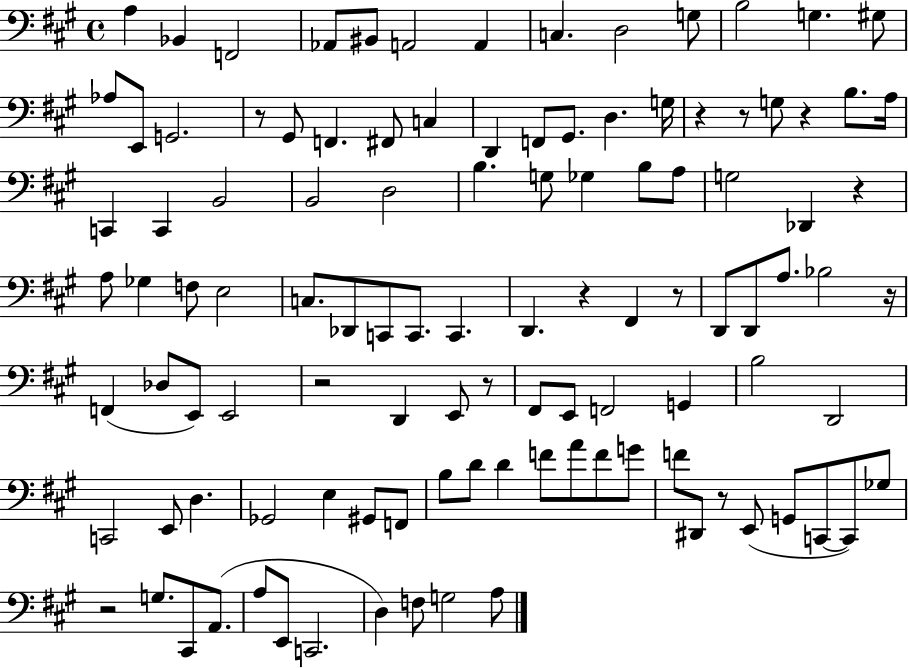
A3/q Bb2/q F2/h Ab2/e B#2/e A2/h A2/q C3/q. D3/h G3/e B3/h G3/q. G#3/e Ab3/e E2/e G2/h. R/e G#2/e F2/q. F#2/e C3/q D2/q F2/e G#2/e. D3/q. G3/s R/q R/e G3/e R/q B3/e. A3/s C2/q C2/q B2/h B2/h D3/h B3/q. G3/e Gb3/q B3/e A3/e G3/h Db2/q R/q A3/e Gb3/q F3/e E3/h C3/e. Db2/e C2/e C2/e. C2/q. D2/q. R/q F#2/q R/e D2/e D2/e A3/e. Bb3/h R/s F2/q Db3/e E2/e E2/h R/h D2/q E2/e R/e F#2/e E2/e F2/h G2/q B3/h D2/h C2/h E2/e D3/q. Gb2/h E3/q G#2/e F2/e B3/e D4/e D4/q F4/e A4/e F4/e G4/e F4/e D#2/e R/e E2/e G2/e C2/e C2/e Gb3/e R/h G3/e. C#2/e A2/e. A3/e E2/e C2/h. D3/q F3/e G3/h A3/e